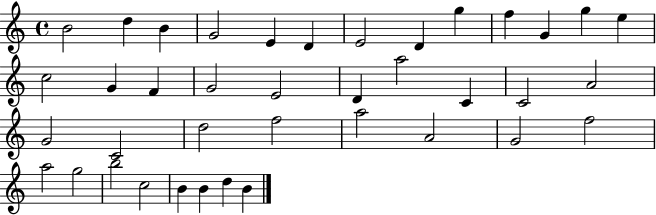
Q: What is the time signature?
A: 4/4